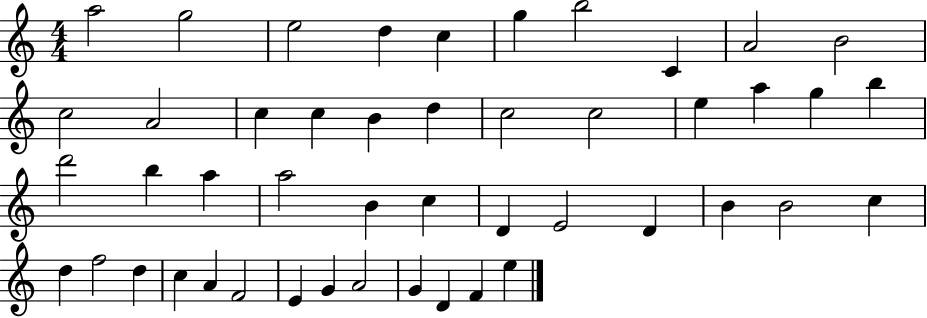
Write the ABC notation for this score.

X:1
T:
M:4/4
L:1/8
K:C
a4 g4 | e4 d2 c2 | g2 b4 C2 | A4 B4 |
c4 A4 | c2 c2 B2 d2 | c4 c4 | e2 a2 g2 b2 |
d'4 b2 a2 | a4 B2 c2 | D2 E4 D2 | B2 B4 c2 |
d2 f4 d2 | c2 A2 F4 | E2 G2 A4 | G2 D2 F2 e2 |]